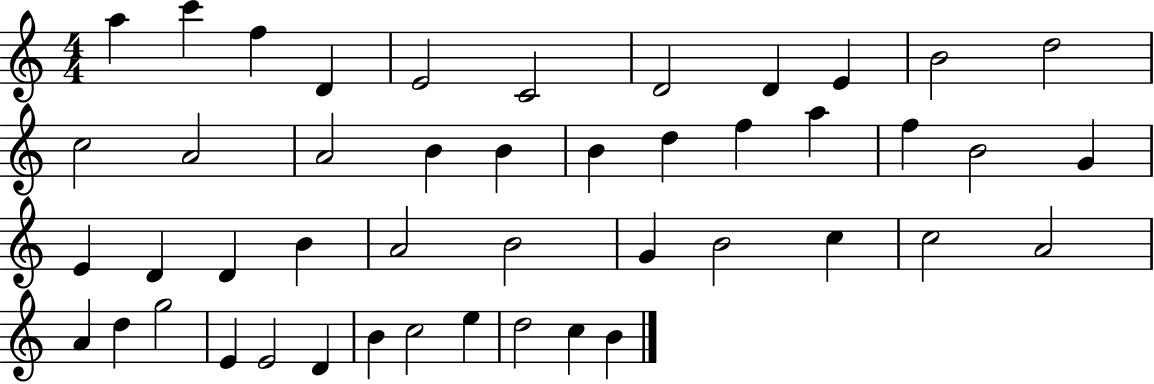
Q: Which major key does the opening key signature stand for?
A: C major